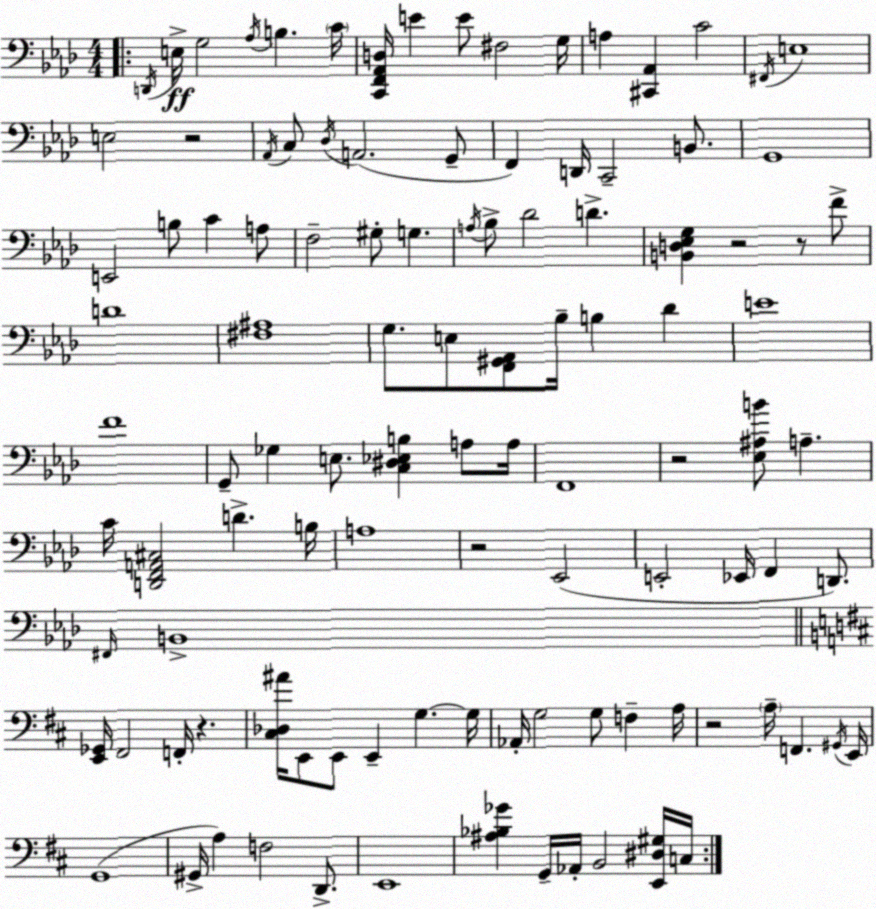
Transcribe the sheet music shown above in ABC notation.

X:1
T:
M:4/4
L:1/8
K:Ab clef=bass
|: {/=D,,/2} !ff!!accent!=E,/2 G,4 {/A,/2} =B,3 C/2 | [C,,F,,A,,=D,]/2 =E2 =E ^F,4 G,/2 | =A,2 [^C,,_A,,]2 =C4 | {/^F,,/2} =E,8 |
=E,4 z4 | {/A,,/2} C, {/D,/2} (=A,,6 !tenuto!G,, | F,,2) =D,,/2 !tenuto!C,,4 =B,,3/2 | G,,8 |
=E,,4 =B, C2 =A, | !tenuto!F,4 .^G, =G,3 | {/=A,/2} !accent!B, D4 !accent!=D3 | [=B,,=D,E,G,]2 z4 z !accent!F |
=D8 | [^F,^A,]8 | G,3/2 =E, [F,,^G,,A,,] !tenuto!B,/2 =B,2 D2 | =E8 |
F8 | !tenuto!G,, _G,2 =E,3/2 [C,^D,_E,=B,]2 =A, =A,/2 | F,,8 | z4 [E,^A,=B] !tenuto!=A,3 |
C/2 [=D,,F,,=A,,^C,]4 !accent!=D3 =B,/2 | =A,8 | z4 (E,,4 | .=E,,4 _E,,/2 F,,2 =D,,3/2) |
{^F,,/2} !accent!=B,,8 ||
K:D clef=bass
[E,,_G,,]/2 F,,4 .=F,,/2 z3 | [C,_D,^A]/2 E,, E,, !tenuto!E,,2 G,3- G,/2 | ._A,,/2 G,4 G, !tenuto!=F,2 =A,/2 | z4 !tenuto!A,/2 =F,,3 {/^G,,/2} E,,/2 |
(G,,8 | !accent!^G,,/2 A,2) =F,4 !accent!D,,3/2 | E,,8 | [^A,_B,_G]2 !tenuto!=G,,/2 ._A,,/2 =B,,4 [E,,^D,^G,]/2 =C,/2 :|